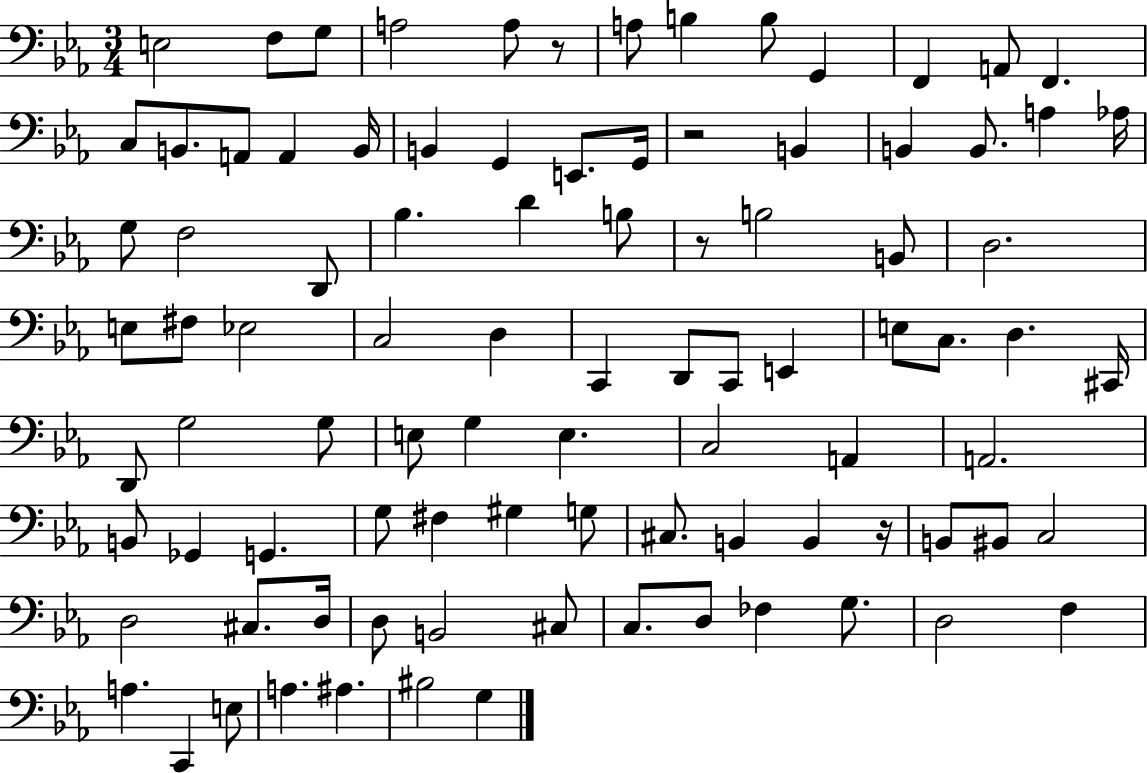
{
  \clef bass
  \numericTimeSignature
  \time 3/4
  \key ees \major
  e2 f8 g8 | a2 a8 r8 | a8 b4 b8 g,4 | f,4 a,8 f,4. | \break c8 b,8. a,8 a,4 b,16 | b,4 g,4 e,8. g,16 | r2 b,4 | b,4 b,8. a4 aes16 | \break g8 f2 d,8 | bes4. d'4 b8 | r8 b2 b,8 | d2. | \break e8 fis8 ees2 | c2 d4 | c,4 d,8 c,8 e,4 | e8 c8. d4. cis,16 | \break d,8 g2 g8 | e8 g4 e4. | c2 a,4 | a,2. | \break b,8 ges,4 g,4. | g8 fis4 gis4 g8 | cis8. b,4 b,4 r16 | b,8 bis,8 c2 | \break d2 cis8. d16 | d8 b,2 cis8 | c8. d8 fes4 g8. | d2 f4 | \break a4. c,4 e8 | a4. ais4. | bis2 g4 | \bar "|."
}